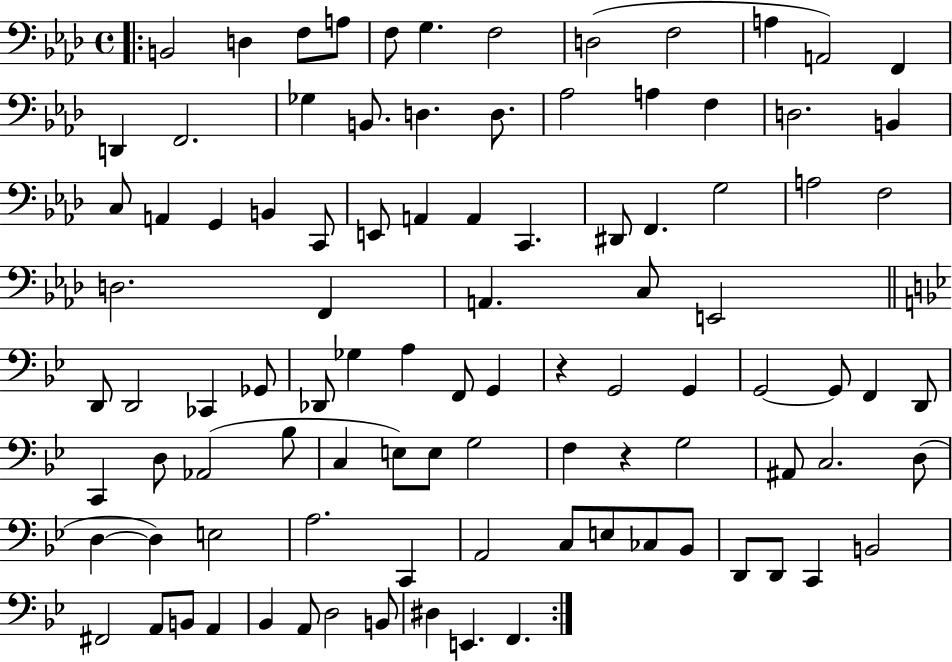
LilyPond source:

{
  \clef bass
  \time 4/4
  \defaultTimeSignature
  \key aes \major
  \repeat volta 2 { \bar ".|:" b,2 d4 f8 a8 | f8 g4. f2 | d2( f2 | a4 a,2) f,4 | \break d,4 f,2. | ges4 b,8. d4. d8. | aes2 a4 f4 | d2. b,4 | \break c8 a,4 g,4 b,4 c,8 | e,8 a,4 a,4 c,4. | dis,8 f,4. g2 | a2 f2 | \break d2. f,4 | a,4. c8 e,2 | \bar "||" \break \key bes \major d,8 d,2 ces,4 ges,8 | des,8 ges4 a4 f,8 g,4 | r4 g,2 g,4 | g,2~ g,8 f,4 d,8 | \break c,4 d8 aes,2( bes8 | c4 e8) e8 g2 | f4 r4 g2 | ais,8 c2. d8( | \break d4~ d4) e2 | a2. c,4 | a,2 c8 e8 ces8 bes,8 | d,8 d,8 c,4 b,2 | \break fis,2 a,8 b,8 a,4 | bes,4 a,8 d2 b,8 | dis4 e,4. f,4. | }
}